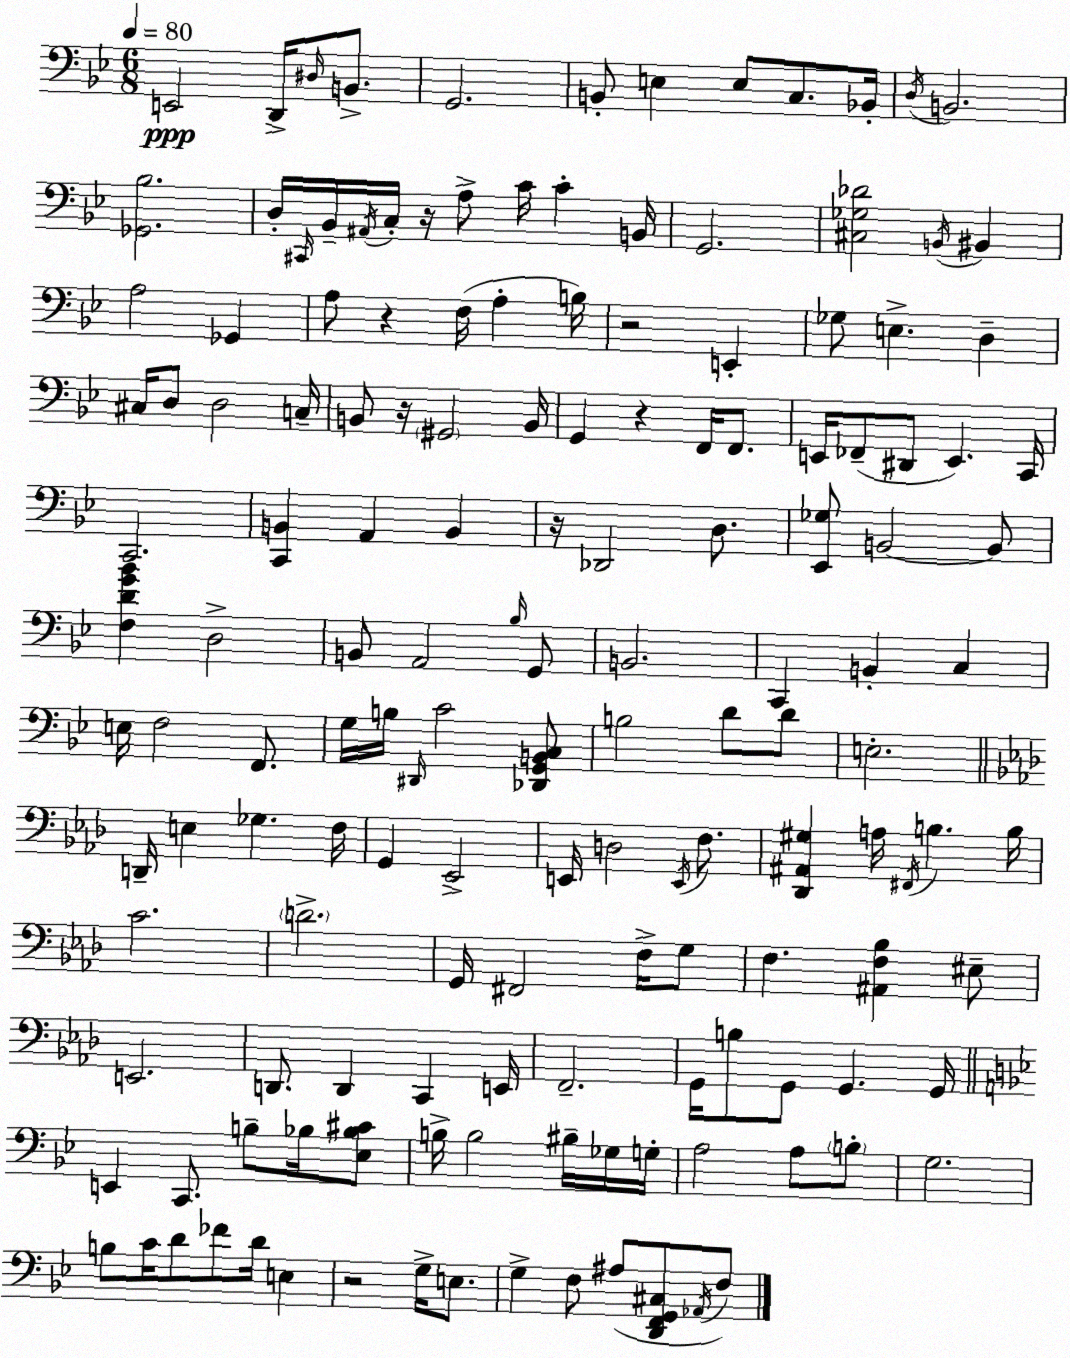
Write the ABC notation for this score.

X:1
T:
M:6/8
L:1/8
Q:1/4=80
K:Bb clef=bass
!ppp!=E,,4 !accent!D,,/2 {^D,/2} !accent!=B,,3/2 | G,,6 | .=B,, =E,2 =E, C,3/2 ._B,,/2 | {/D,/2} =B,,6 |
[_G,,B,]6 | .D,/2 {^C,,/2} !tenuto!B,,/2 {/^A,,/2} .=C,/2 z/2 !accent!=A, =C/2 .=C2 =B,,/2 | G,,6 | [^C,_G,_D]4 {/=B,,/2} ^B,,2 |
A,4 _G,,2 | A, z2 (F,/2 .A,2 =B,/2) | z4 .=E,,2 | _G, !accent!=E,3 !tenuto!D,2 |
^C,/2 D, D,4 !tenuto!=C,/2 | =B,, z/2 ^G,,4 =B,,/2 | G,,2 z2 F,,/2 F,,3/2 | =E,,/2 (!tenuto!_F,, ^D,, =E,,3) C,,/2 |
C,,6 | [C,,=B,,]2 A,,2 =B,,2 | z/2 _D,,4 =D,3/2 | [E,,_G,] =B,,4- =B,, |
[F,DGB]2 !accent!D,4 | =B,, A,,4 {_B,/2} G,, | =B,,6 | C,,2 .=B,,2 C,2 |
=E,/2 F,4 F,,3/2 | G,/2 =B,/2 {^D,,/2} C4 [_D,,G,,=B,,C,] | =B,4 D D | .=E,6 ||
K:Ab clef=bass
!tenuto!=D,,/2 =E,2 _G,3 F,/2 | G,,2 !accent!E,,4 | =E,,/2 =D,4 {/=E,,/2} F,3/2 | [D,,^A,,^G,]2 =A,/2 {/^F,,/2} =B,3 =B,/2 |
C6 | !accent!=D6 | G,,/2 ^F,,4 !accent!=F,/2 G, | F,3 [^A,,F,B,]2 !tenuto!^E, |
=E,,6 | =D,,3/2 =D,,2 C,,2 =E,,/2 | !tenuto!F,,6 | G,,/2 =B, G,, G,,3 G,,/2 ||
K:Bb clef=bass
=E,,2 C,,3/2 !tenuto!=B, _B,/2 [_E,_B,^C] | !accent!=B,/2 =B,4 !tenuto!^B,/2 _G,/2 .=G,/2 | A,4 A, .=B, | G,6 |
=B, C/2 D _F D/2 =E,2 | z4 !accent!G,/2 =E,3/2 | !accent!G,2 F, (^A, [D,,F,,G,,^C,] {/_A,,/2} F,) |]